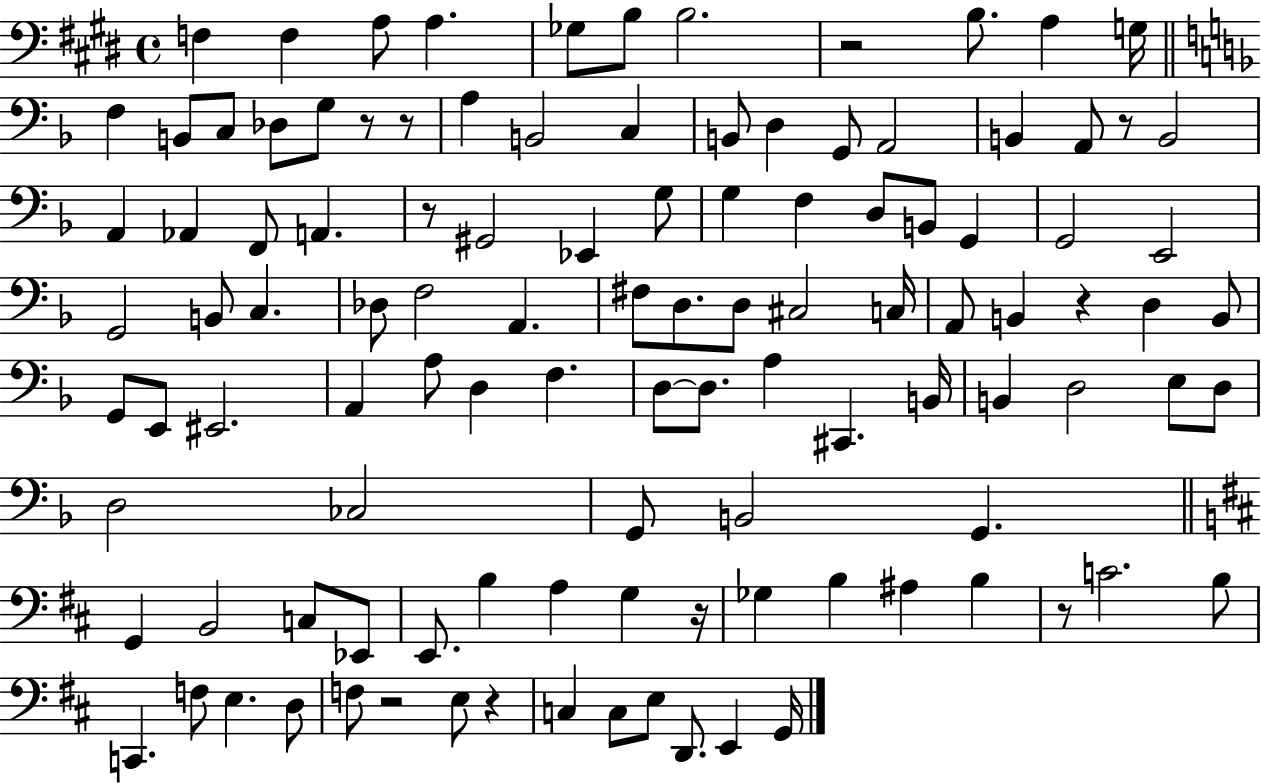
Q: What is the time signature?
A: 4/4